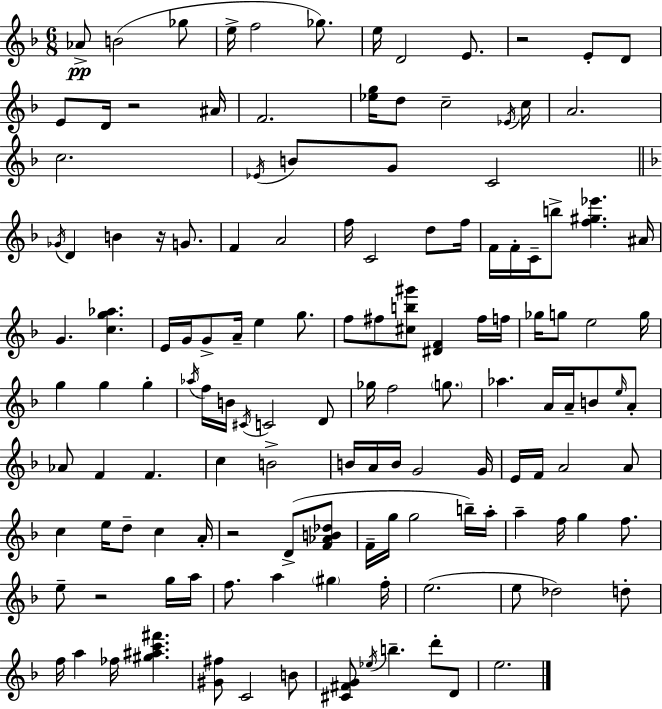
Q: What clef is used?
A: treble